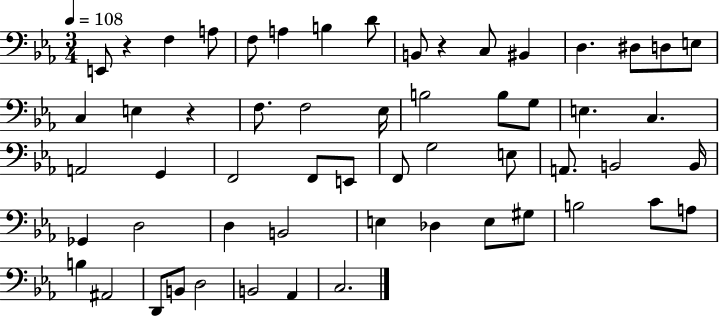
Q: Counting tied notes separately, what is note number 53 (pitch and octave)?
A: Ab2